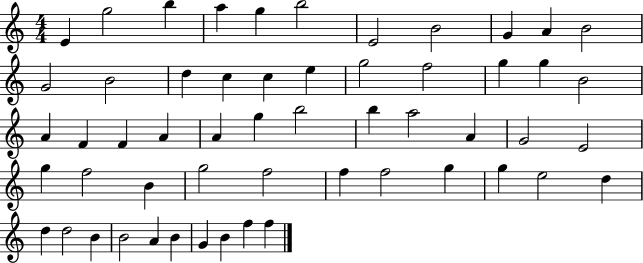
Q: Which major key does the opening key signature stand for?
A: C major